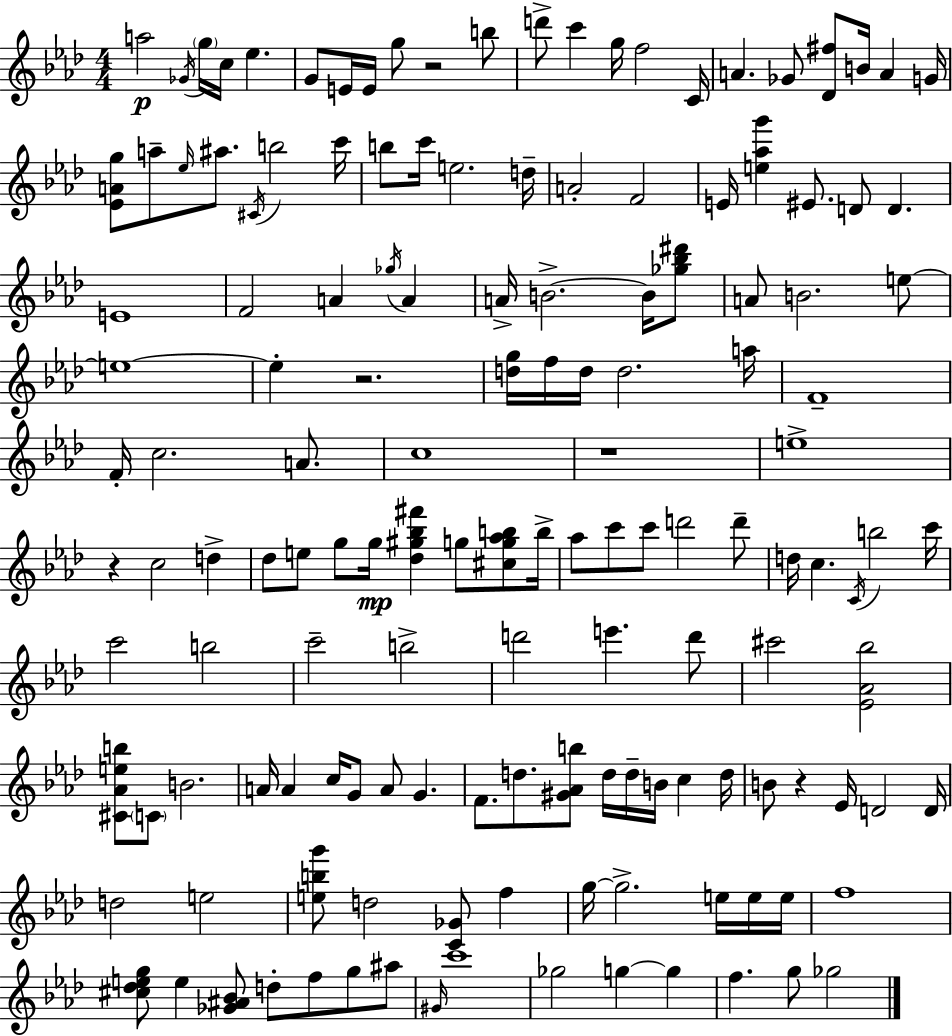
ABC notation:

X:1
T:
M:4/4
L:1/8
K:Ab
!p!=a4 {/_G/2} =g/2 c/2 e3 | G =E/2 =E/2 g z4 =b | !accent!=d' c'2 g/2 f4 C/2 | =A3 _G [D^f] =B/2 =A2 =G/2 |
[E=Ag] !tenuto!=a {e/2} ^a3/2 {/^C/2} =b4 =c'/2 | =b c'/2 =e6 !tenuto!=d/2 | .=A4 F4 | =E/2 [=eag']2 ^E3/2 =D =D3 |
=E8 | F4 =A2 {/_g/2} =A2 | !accent!=A/2 !accent!=B6- =B/2 [_g_b^d'] | =A =B6 =e- |
=e8- | .=e2 z6 | [=dg]/2 f/2 =d/2 =d6 =a/2 | !tenuto!F8 |
.F/2 c6 =A3/2 | c8 | z8 | !accent!=e8 |
z2 c4 !accent!=d2 | d =e g !mp!g/2 [d^gb^f']2 =g [^c=ga=b] !accent!=b/2 | a c' c' =d'4 !tenuto!=d' | =d/2 c3 {/C/2} =b4 c'/2 |
c'4 =b4 | !tenuto!c'4 !accent!=b4 | =d'4 =e'3 =d' | ^c'4 [EAb]4 |
[^CA=e=b] =C =B6 | =A/2 =A2 c/2 G =A G3 | F3/2 =d3/2 [^GA=b] =d/2 !tenuto!=d/2 =B/2 c2 =d/2 | =B z2 E/2 =D4 =D/2 |
=d4 =e4 | [=e=bg'] =d4 [C_G] f2 | g/2- !accent!g6 =e/2 =e/2 =e/2 | f8 |
[^cd=eg] =e2 [_G^AB] .=d f =g ^a | {^G/2} c'8 | _g4 =g2- =g2 | f3 g _g4 |]